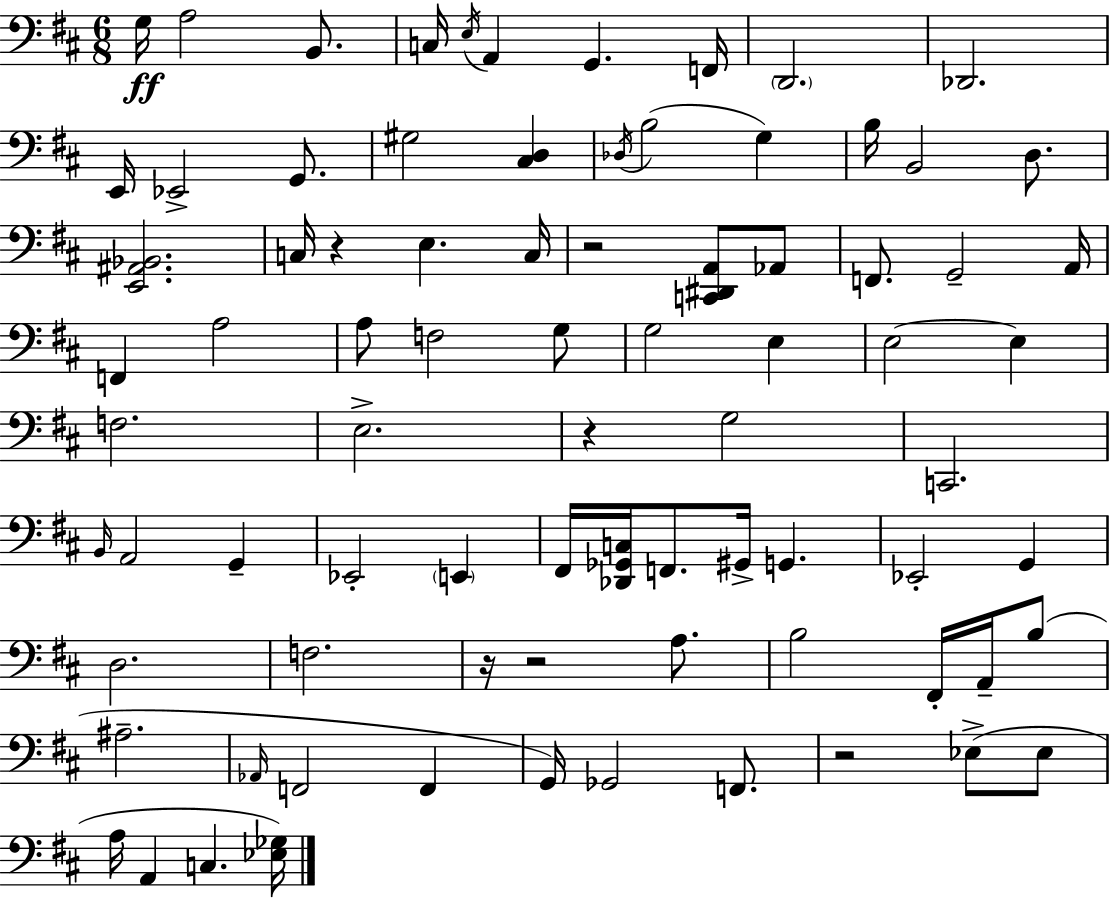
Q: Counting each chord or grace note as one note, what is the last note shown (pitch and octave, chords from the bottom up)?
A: [Eb3,Gb3]